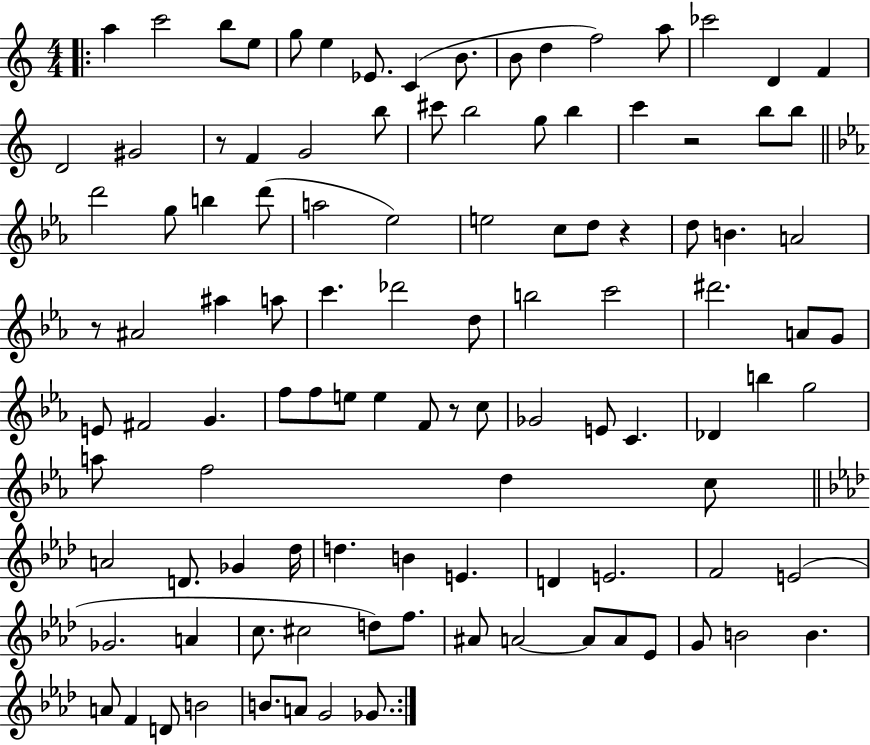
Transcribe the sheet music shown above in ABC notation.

X:1
T:
M:4/4
L:1/8
K:C
|: a2 c'4 b e | g e2 _E3/2 (C2 B3/2 | B d2 f4) a | _c'4 D2 F2 |
D4 ^G4 | z F2 G4 b | ^c' b4 g b2 | c'2 z4 b b ||
K:Cm
d'4 g =b2 (d' | =a4 e4) | =e4 c d z2 | d =B3 =A4 |
z ^A4 ^a2 =a | c'3 _d'4 =d | =b4 c'4 | ^d'6 =A G |
=E ^F4 G3 | f f =e =e2 F z c | _G4 =E C3 | _D2 =b2 g4 |
=a f4 d2 c ||
K:Fm
=A4 =D3/2 _G2 _d/2 | =d3 =B2 =E3 | =D2 =E6 | F4 (=E4 |
_G6 =A2 | c3/2 ^c4 =d) f3/2 | ^A =A4- =A =A E | G =B4 =B3 |
=A F2 =D =B4 | =B3/2 =A G4 _G3/2 :|